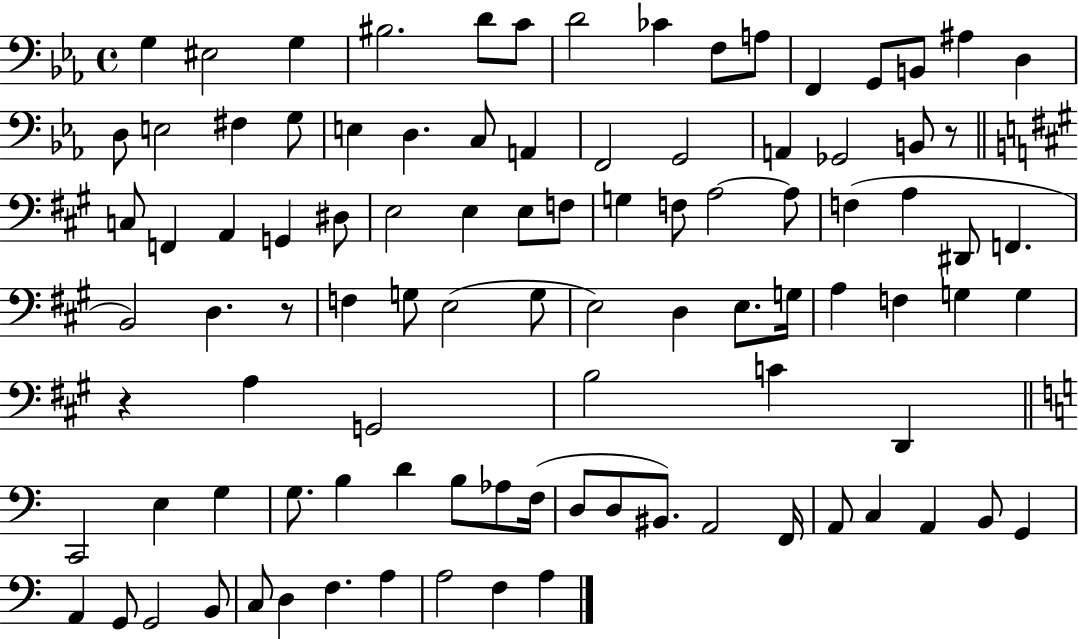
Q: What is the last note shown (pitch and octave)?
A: A3